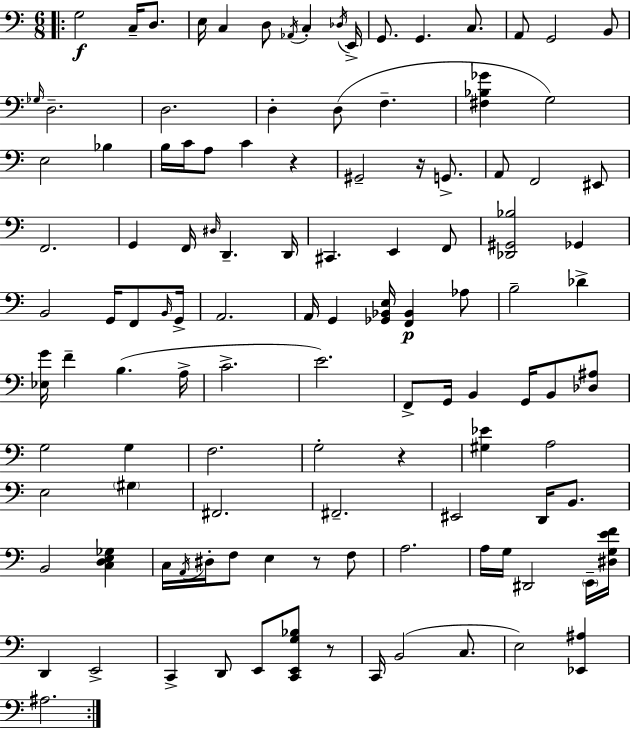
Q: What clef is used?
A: bass